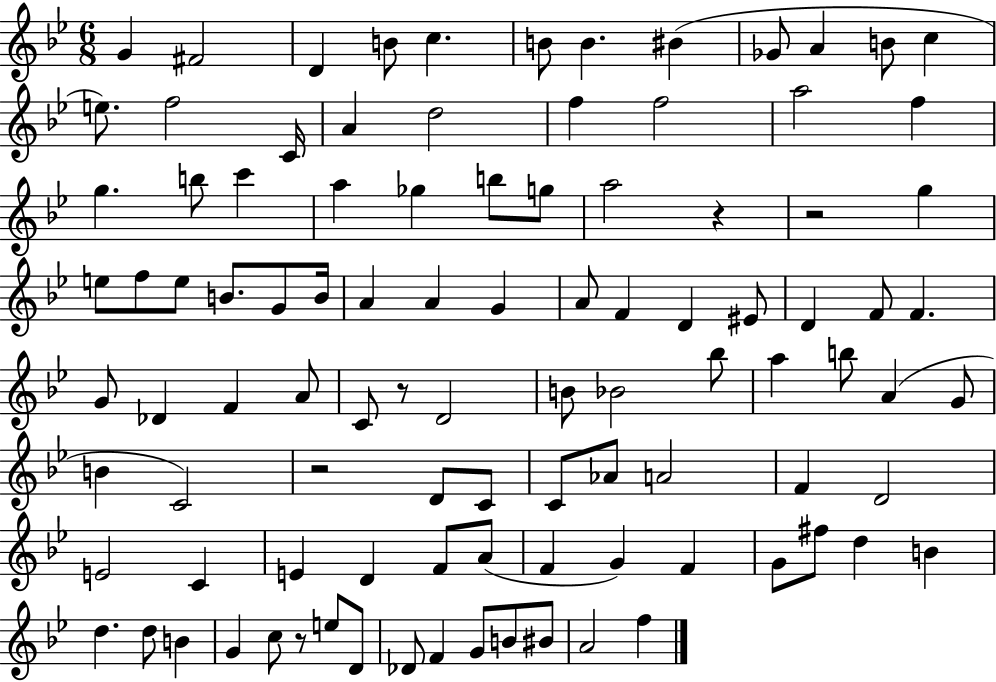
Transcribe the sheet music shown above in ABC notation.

X:1
T:
M:6/8
L:1/8
K:Bb
G2 ^F4 | D2 =B c3 | =B =B3 (^B2 | _G A2 =B c2 |
=e3/2) f4 C/2 | A2 d4 | f2 f4 | a4 f2 |
g3 =b c'2 | a2 _g2 =b =g | a4 z2 | z4 g2 |
=e f =e =B3/2 G =B/2 | A2 A2 G2 | A F2 D2 ^E | D2 F F3 |
G _D2 F2 A | C z D4 | =B _B4 _b | a2 =b (A2 G |
=B2 C4) | z4 D C | C _A =A4 | F2 D4 |
=E4 C2 | =E2 D2 F (A | F2 G2) F2 | G ^f d2 =B2 |
d3 d =B2 | G2 c z =e D | _D F2 G =B ^B | A4 f2 |]